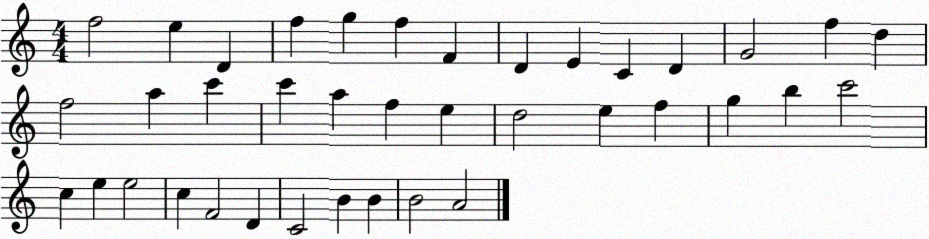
X:1
T:
M:4/4
L:1/8
K:C
f4 e2 D2 | f2 g2 f2 F2 | D2 E2 C2 D2 | G4 f2 d2 |
f4 a2 c'2 | c'2 a2 f2 e2 | d4 e2 f2 | g2 b2 c'4 |
c2 e2 e4 | c2 F4 D2 | C4 B2 B2 | B4 A4 |]